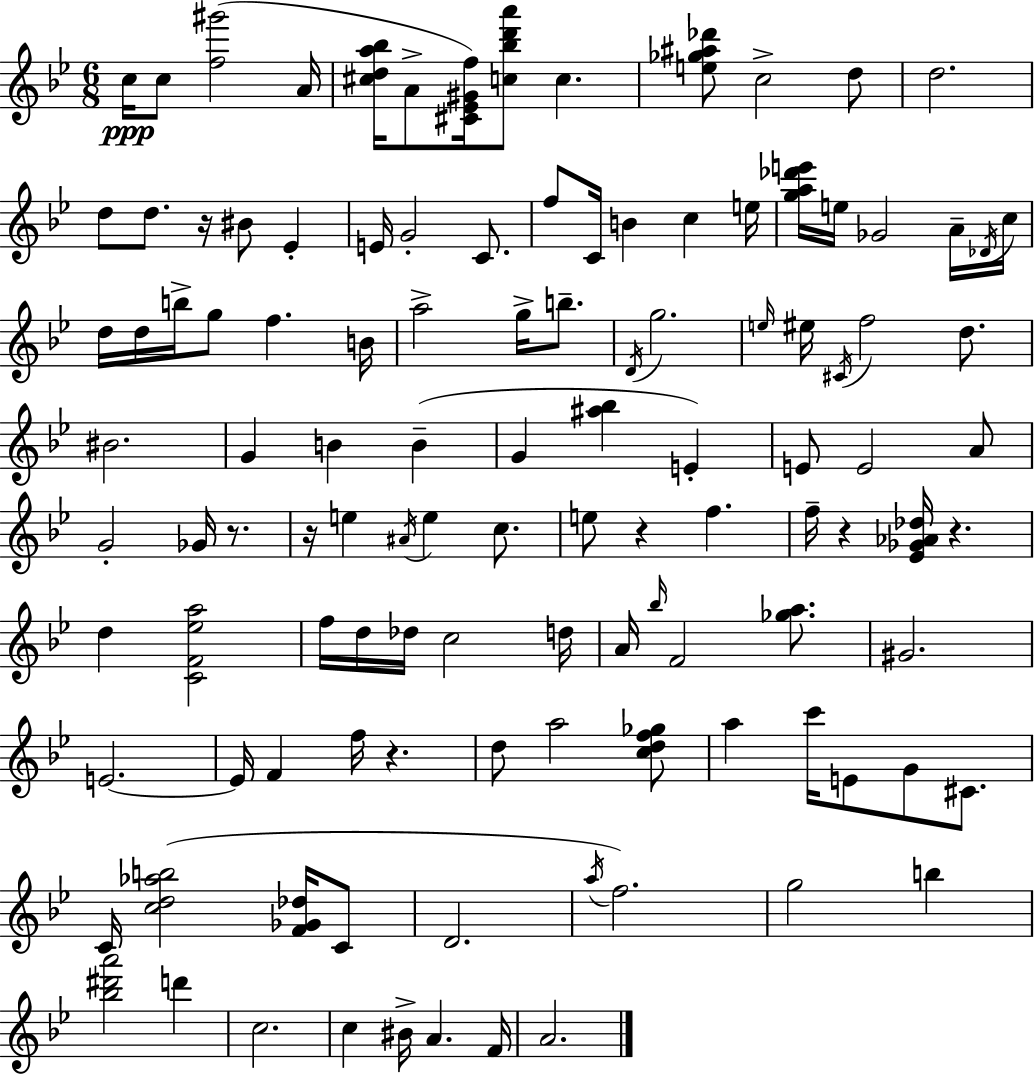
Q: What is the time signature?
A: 6/8